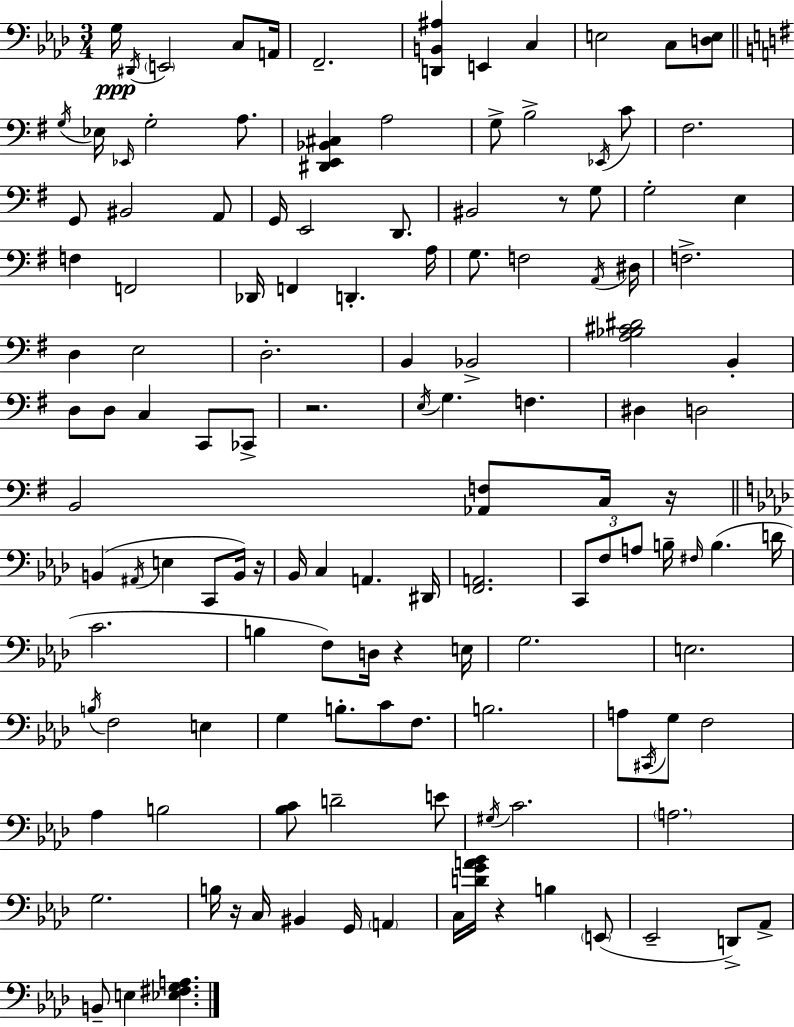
{
  \clef bass
  \numericTimeSignature
  \time 3/4
  \key f \minor
  g16\ppp \acciaccatura { dis,16 } \parenthesize e,2 c8 a,16 | f,2.-- | <d, b, ais>4 e,4 c4 | e2 c8 <d e>8 | \break \bar "||" \break \key e \minor \acciaccatura { g16 } ees16 \grace { ees,16 } g2-. a8. | <dis, e, bes, cis>4 a2 | g8-> b2-> \acciaccatura { ees,16 } c'8 | fis2. | \break g,8 bis,2 a,8 | g,16 e,2 d,8. | bis,2 r8 g8 | g2-. e4 | \break f4 f,2 | des,16 f,4 d,4.-. a16 | g8. f2 \acciaccatura { a,16 } dis16 | f2.-> | \break d4 e2 | d2.-. | b,4 bes,2-> | <a bes cis' dis'>2 b,4-. | \break d8 d8 c4 c,8 ces,8-> | r2. | \acciaccatura { e16 } g4. f4. | dis4 d2 | \break b,2 <aes, f>8 c16 r16 | \bar "||" \break \key aes \major b,4( \acciaccatura { ais,16 } e4 c,8 b,16) r16 | bes,16 c4 a,4. dis,16 | <f, a,>2. | \tuplet 3/2 { c,8 f8 a8 } b16-- \grace { fis16 } b4.( d'16 | \break c'2. | b4 f8) d16 r4 e16 | g2. | e2. | \break \acciaccatura { b16 } f2 e4 | g4 b8.-. c'8 f8. | b2. | a8 \acciaccatura { cis,16 } g8 f2 | \break aes4 b2 | <bes c'>8 d'2-- e'8 | \acciaccatura { gis16 } c'2. | \parenthesize a2. | \break g2. | b16 r16 c16 bis,4 g,16 \parenthesize a,4 | c16 <d' g' a' bes'>16 r4 b4 \parenthesize e,8( | ees,2-- d,8->) aes,8-> | \break b,8-- e4 <ees fis g a>4. | \bar "|."
}